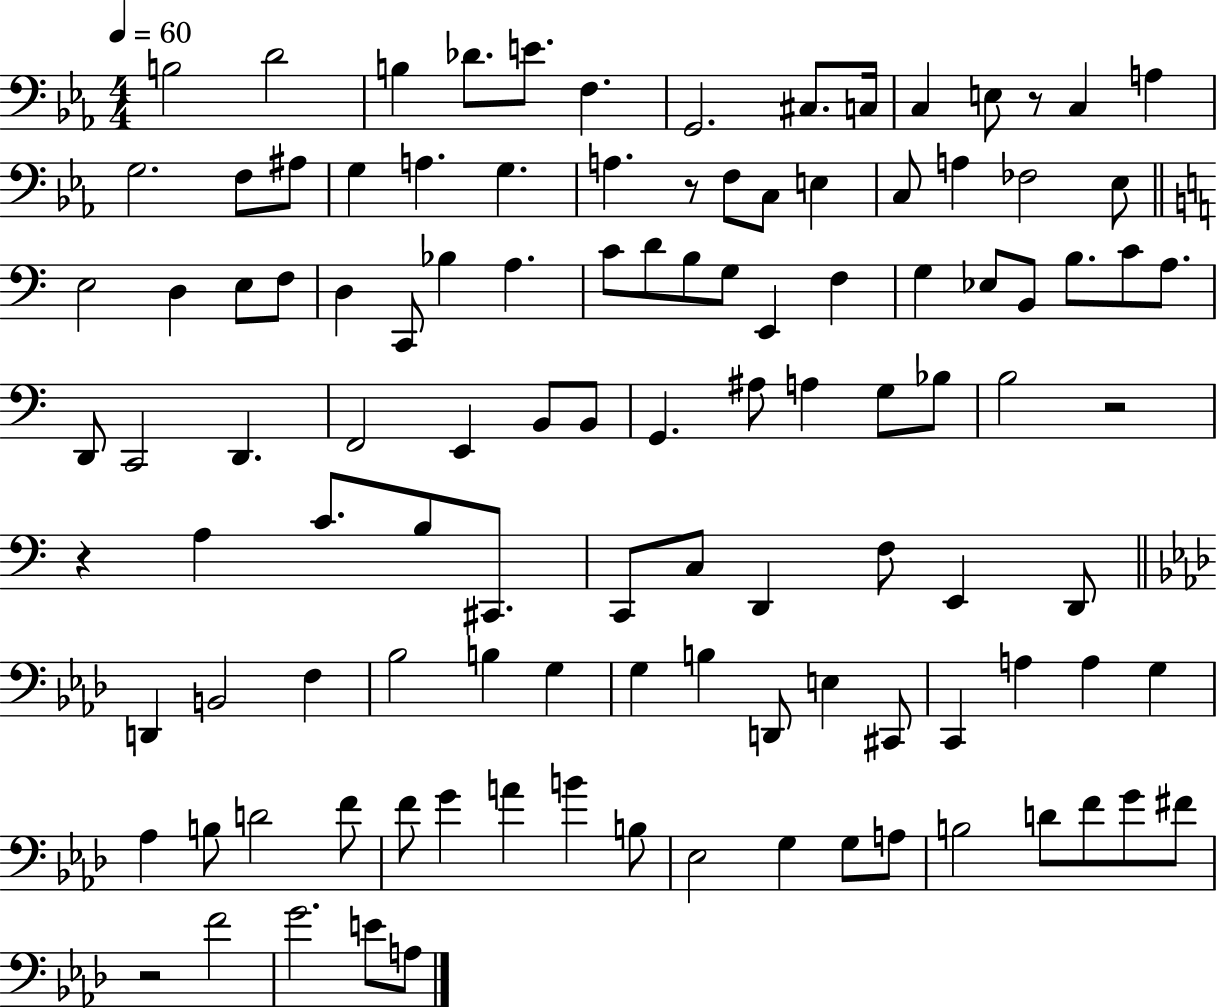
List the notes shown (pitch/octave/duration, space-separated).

B3/h D4/h B3/q Db4/e. E4/e. F3/q. G2/h. C#3/e. C3/s C3/q E3/e R/e C3/q A3/q G3/h. F3/e A#3/e G3/q A3/q. G3/q. A3/q. R/e F3/e C3/e E3/q C3/e A3/q Fb3/h Eb3/e E3/h D3/q E3/e F3/e D3/q C2/e Bb3/q A3/q. C4/e D4/e B3/e G3/e E2/q F3/q G3/q Eb3/e B2/e B3/e. C4/e A3/e. D2/e C2/h D2/q. F2/h E2/q B2/e B2/e G2/q. A#3/e A3/q G3/e Bb3/e B3/h R/h R/q A3/q C4/e. B3/e C#2/e. C2/e C3/e D2/q F3/e E2/q D2/e D2/q B2/h F3/q Bb3/h B3/q G3/q G3/q B3/q D2/e E3/q C#2/e C2/q A3/q A3/q G3/q Ab3/q B3/e D4/h F4/e F4/e G4/q A4/q B4/q B3/e Eb3/h G3/q G3/e A3/e B3/h D4/e F4/e G4/e F#4/e R/h F4/h G4/h. E4/e A3/e